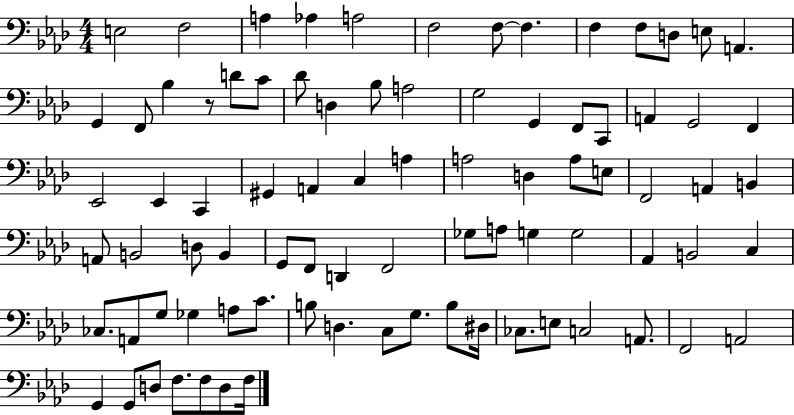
X:1
T:
M:4/4
L:1/8
K:Ab clef=bass
=E,4 F,4 | =A,2 _A,2 =A,4 | F,4 F,- F,3 | F,2 F, =D, =E, =A,,3 |
G,,2 F,, B,2 z =D C | D =D,2 B, =A,4 | G,4 G,,2 F,, C,, | =A,,2 G,,4 F,,2 |
E,,4 E,,2 C,,2 | ^G,,2 =A,,2 C,2 =A,2 | =A,4 =D,2 =A, =E, | F,,4 =A,,2 =B,,2 |
=A,, =B,,4 =D, =B,,2 | G,, F,, =D,,2 F,,4 | _G, =A, =G,2 =G,4 | A,,2 =B,,4 C,2 |
_C,3/2 =A,, G, _G,2 =A, =C3/2 | =B, =D,3 C, G,3/2 =B, ^D,/2 | _C,3/2 =E, =C,4 =A,,3/2 | F,,4 =A,,4 |
G,,2 G,, =D, F,3/2 F, =D, F,/2 |]